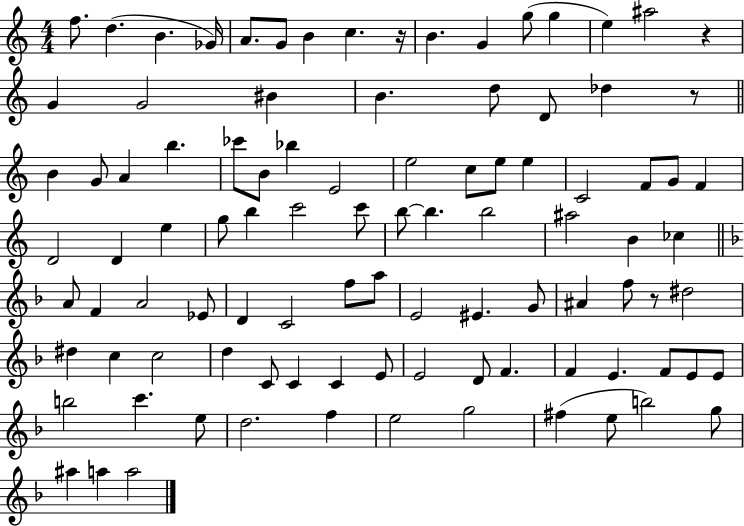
X:1
T:
M:4/4
L:1/8
K:C
f3/2 (d3 B3 _G/2) | A3/2 G B2 c3 z/2 | B3 G2 (g g2 | e2) ^a4 z2 |
G2 G4 ^B2 | B3 d D _d2 z ||
K:C
B2 G A2 b3 | _c' B _b2 E4 | e4 c e e2 | C4 F G F2 |
D4 D2 e2 | g b2 c'4 c' | b- b3 b4 | ^a4 B2 _c2 ||
K:Dm
A F2 A4 _E | D2 C4 f a | E4 ^E3 G | ^A2 f z ^d4 |
^d2 c2 c4 | d2 C C2 C2 E | E4 D F3 | F2 E3 F E E |
=b4 c'3 e | d6 f2 | e4 g4 | (^f2 e =b4) g |
^a2 =a2 =a4 |]